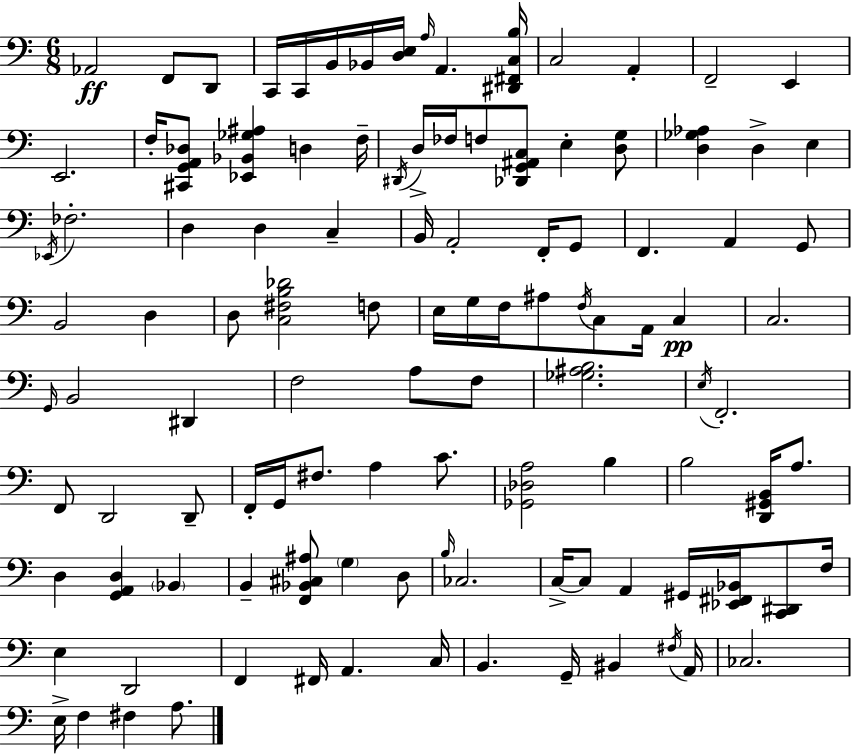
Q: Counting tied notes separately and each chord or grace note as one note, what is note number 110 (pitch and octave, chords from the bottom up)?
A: F#3